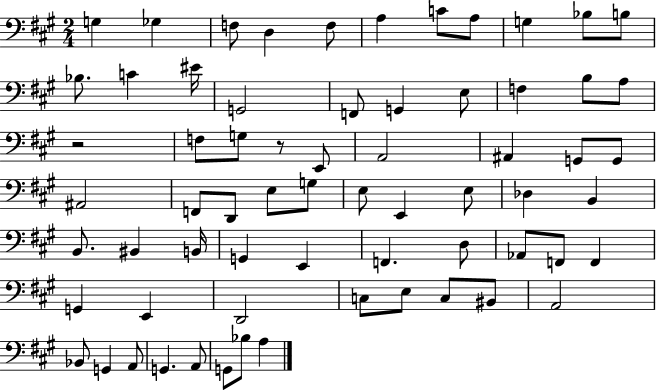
X:1
T:
M:2/4
L:1/8
K:A clef=bass
=G,2 _G,2 | =F, D,2 =F, | A,2 =C A, | =G,2 _B, =B, |
_B,3/2 =C2 ^E/2 | =G,,4 | =F,, =G,,2 E, | =F,2 B, A, |
z4 | =F, =G, z E,, | A,,4 | ^A,,2 =G,, =G,, |
^A,,4 | =F,, D,, E, =G, | E, E,,2 E, | _D,2 B,,2 |
B,,3/2 ^B,,2 =B,,/2 | =G,,2 E,,2 | =F,,3 D, | _A,, =F,, =F,,2 |
=G,,2 E,,2 | D,,4 | =C, E, =C, ^B,, | A,,4 |
_B,, =G,,2 A,, | =G,,3 A,, | =G,, _B, A,2 |]